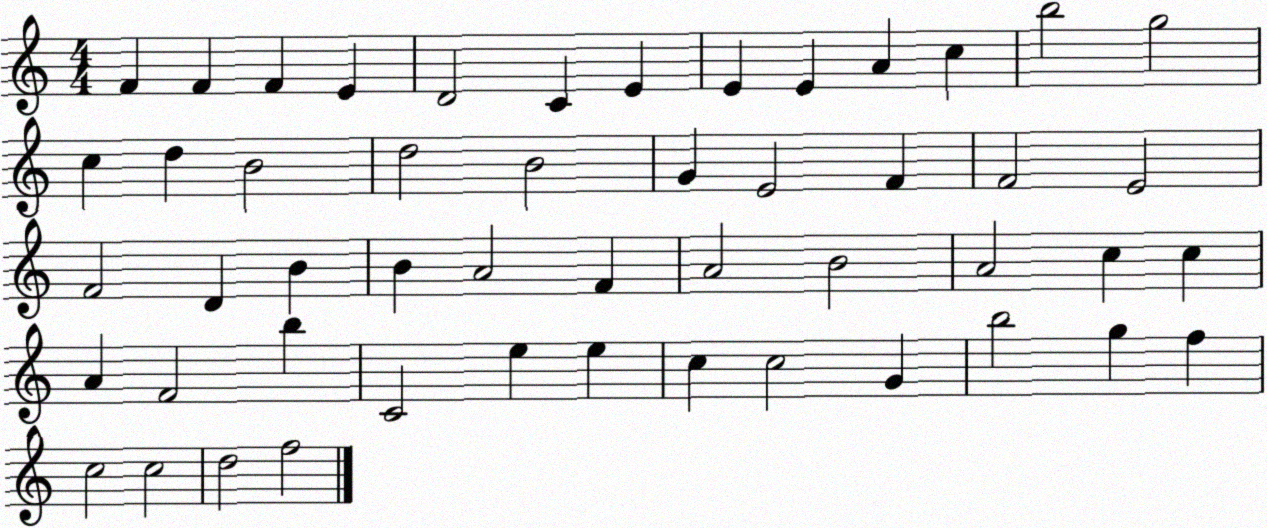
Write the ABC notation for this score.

X:1
T:
M:4/4
L:1/8
K:C
F2 F2 F2 E2 | D4 C2 E2 | E2 E2 A2 c2 | b4 g4 |
c2 d2 B4 | d4 B4 | G2 E4 F2 | F4 E4 |
F4 D2 B2 | B2 A4 F2 | A4 B4 | A4 c2 c2 |
A2 F4 b2 | C4 e2 e2 | c2 c4 G2 | b4 g2 f2 |
c4 c4 | d4 f4 |]